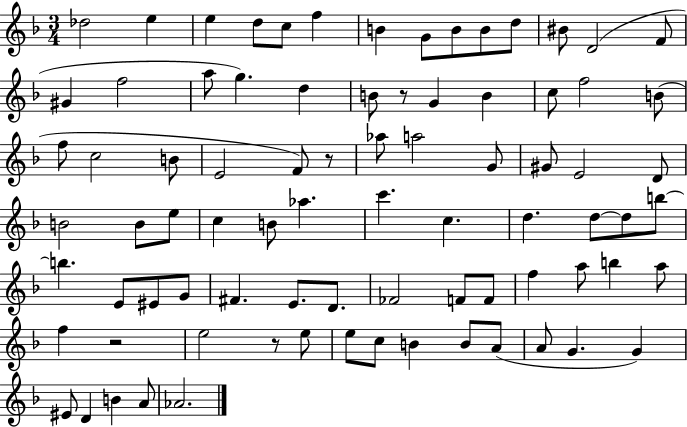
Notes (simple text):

Db5/h E5/q E5/q D5/e C5/e F5/q B4/q G4/e B4/e B4/e D5/e B#4/e D4/h F4/e G#4/q F5/h A5/e G5/q. D5/q B4/e R/e G4/q B4/q C5/e F5/h B4/e F5/e C5/h B4/e E4/h F4/e R/e Ab5/e A5/h G4/e G#4/e E4/h D4/e B4/h B4/e E5/e C5/q B4/e Ab5/q. C6/q. C5/q. D5/q. D5/e D5/e B5/e B5/q. E4/e E#4/e G4/e F#4/q. E4/e. D4/e. Fb4/h F4/e F4/e F5/q A5/e B5/q A5/e F5/q R/h E5/h R/e E5/e E5/e C5/e B4/q B4/e A4/e A4/e G4/q. G4/q E#4/e D4/q B4/q A4/e Ab4/h.